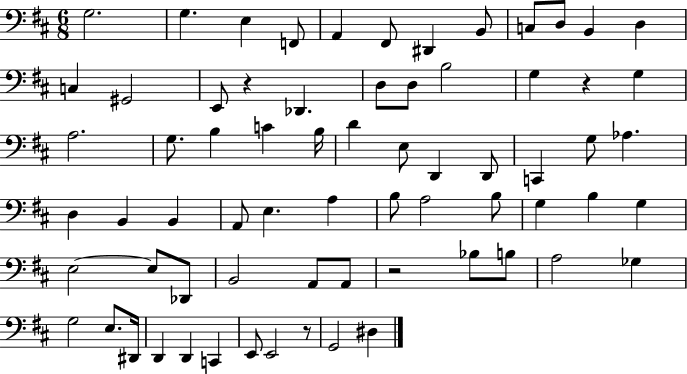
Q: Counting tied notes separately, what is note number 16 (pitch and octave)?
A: Db2